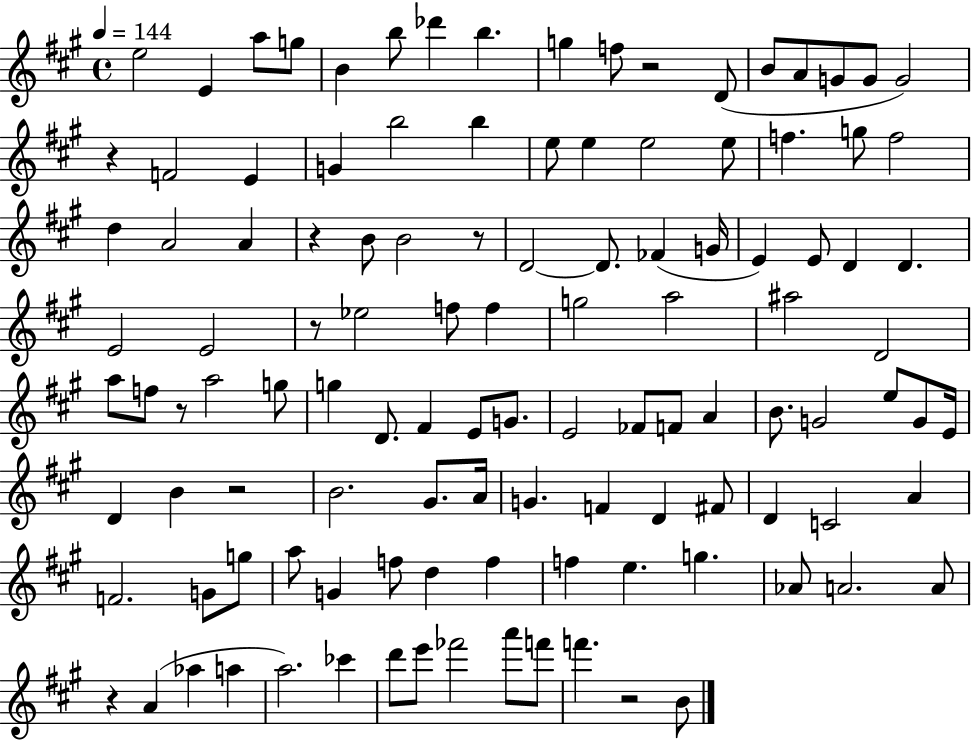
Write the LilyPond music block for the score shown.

{
  \clef treble
  \time 4/4
  \defaultTimeSignature
  \key a \major
  \tempo 4 = 144
  e''2 e'4 a''8 g''8 | b'4 b''8 des'''4 b''4. | g''4 f''8 r2 d'8( | b'8 a'8 g'8 g'8 g'2) | \break r4 f'2 e'4 | g'4 b''2 b''4 | e''8 e''4 e''2 e''8 | f''4. g''8 f''2 | \break d''4 a'2 a'4 | r4 b'8 b'2 r8 | d'2~ d'8. fes'4( g'16 | e'4) e'8 d'4 d'4. | \break e'2 e'2 | r8 ees''2 f''8 f''4 | g''2 a''2 | ais''2 d'2 | \break a''8 f''8 r8 a''2 g''8 | g''4 d'8. fis'4 e'8 g'8. | e'2 fes'8 f'8 a'4 | b'8. g'2 e''8 g'8 e'16 | \break d'4 b'4 r2 | b'2. gis'8. a'16 | g'4. f'4 d'4 fis'8 | d'4 c'2 a'4 | \break f'2. g'8 g''8 | a''8 g'4 f''8 d''4 f''4 | f''4 e''4. g''4. | aes'8 a'2. a'8 | \break r4 a'4( aes''4 a''4 | a''2.) ces'''4 | d'''8 e'''8 fes'''2 a'''8 f'''8 | f'''4. r2 b'8 | \break \bar "|."
}